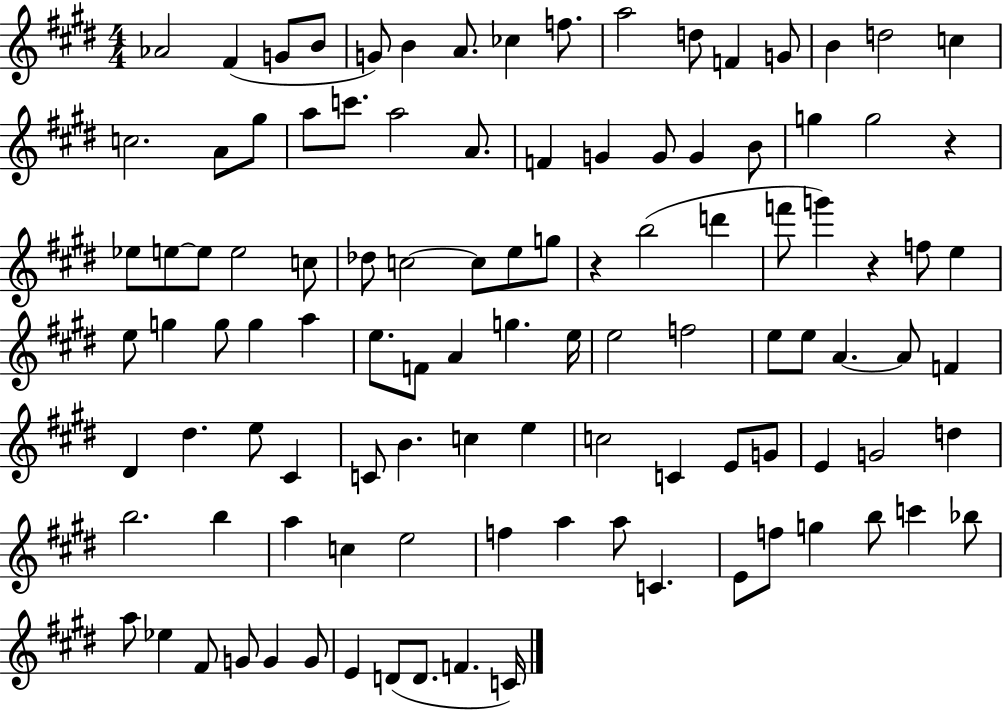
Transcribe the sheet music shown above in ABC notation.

X:1
T:
M:4/4
L:1/8
K:E
_A4 (F2 =G B | =G) B2 A3/2 _c2 =f3/2 | a4 =d =F2 =G | B2 =d4 =c2 |
=c6 A g | a =c'3/2 a4 A3/2 | =F2 =G2 =G =G2 B | =g2 =g4 z2 |
_e =e- =e =e4 =c | _d =c4- =c e =g | z2 (b4 =d'2 | =f' =g'2) z2 =f e2 |
e =g2 =g =g2 a2 | e3/2 =F A2 =g3 e/2 | e4 =f4 | e e A3- A =F2 |
D2 d3 e C2 | =C B3 =c2 e2 | =c4 =C2 E =G | E2 =G4 =d2 |
b6 b2 | a2 =c2 e4 | =f2 a2 a =C3 | E =f =g2 b =c'2 _b |
a _e2 F =G =G2 =G | E2 (=D =D3/2 =F3 =C/2) |]